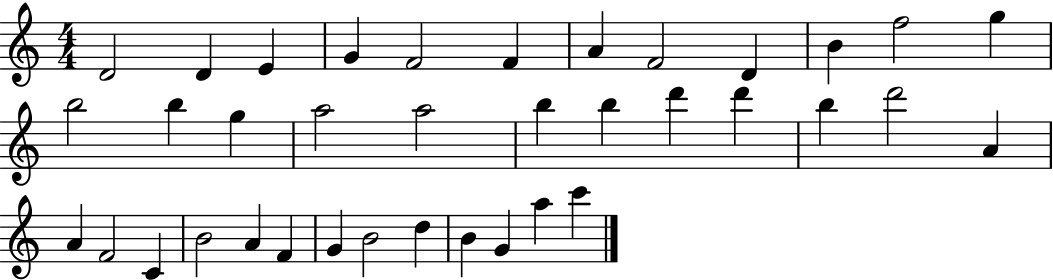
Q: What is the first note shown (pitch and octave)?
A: D4